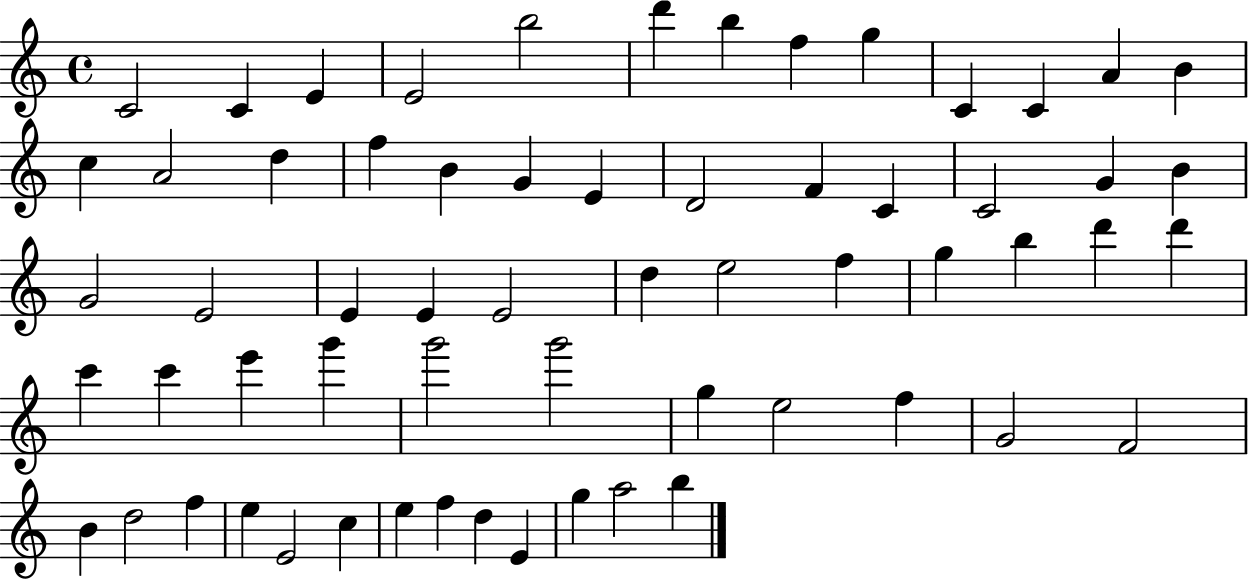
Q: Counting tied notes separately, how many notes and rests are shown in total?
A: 62